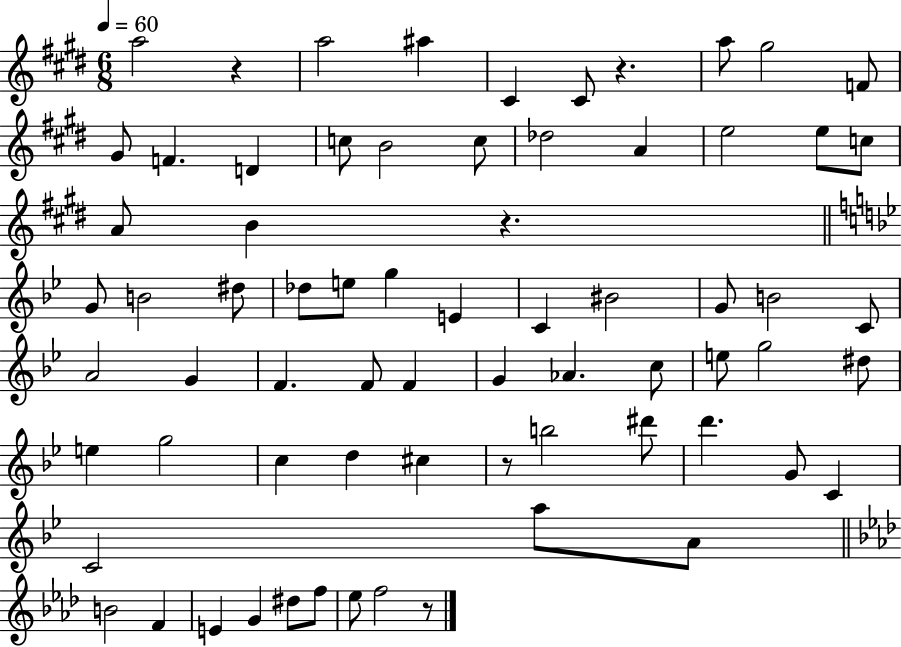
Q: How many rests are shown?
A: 5